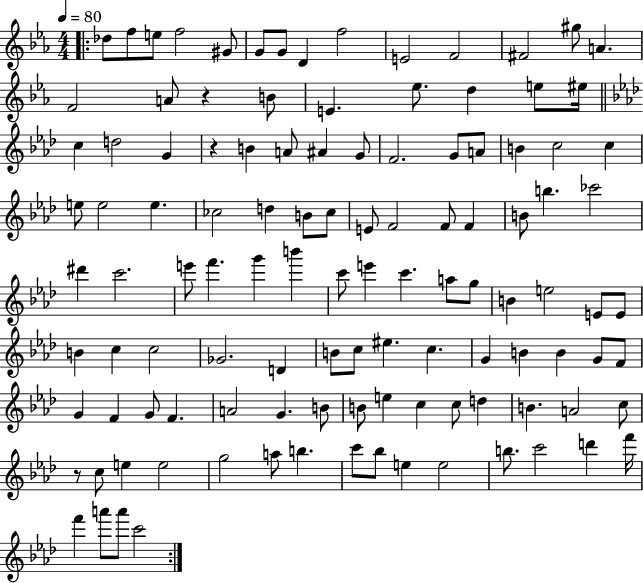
Db5/e F5/e E5/e F5/h G#4/e G4/e G4/e D4/q F5/h E4/h F4/h F#4/h G#5/e A4/q. F4/h A4/e R/q B4/e E4/q. Eb5/e. D5/q E5/e E#5/s C5/q D5/h G4/q R/q B4/q A4/e A#4/q G4/e F4/h. G4/e A4/e B4/q C5/h C5/q E5/e E5/h E5/q. Cb5/h D5/q B4/e Cb5/e E4/e F4/h F4/e F4/q B4/e B5/q. Cb6/h D#6/q C6/h. E6/e F6/q. G6/q B6/q C6/e E6/q C6/q. A5/e G5/e B4/q E5/h E4/e E4/e B4/q C5/q C5/h Gb4/h. D4/q B4/e C5/e E#5/q. C5/q. G4/q B4/q B4/q G4/e F4/e G4/q F4/q G4/e F4/q. A4/h G4/q. B4/e B4/e E5/q C5/q C5/e D5/q B4/q. A4/h C5/e R/e C5/e E5/q E5/h G5/h A5/e B5/q. C6/e Bb5/e E5/q E5/h B5/e. C6/h D6/q F6/s F6/q A6/e A6/e C6/h